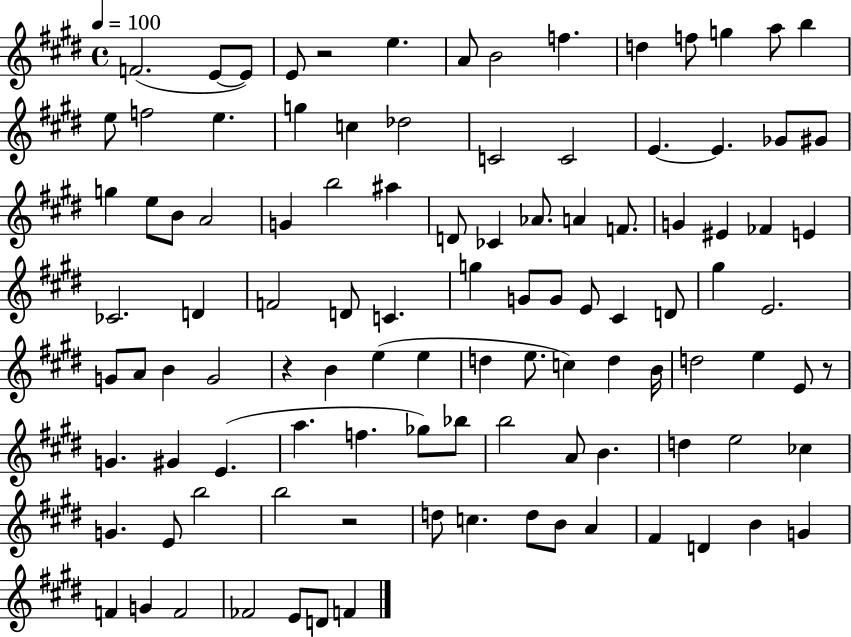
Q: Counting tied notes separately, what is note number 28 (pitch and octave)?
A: B4